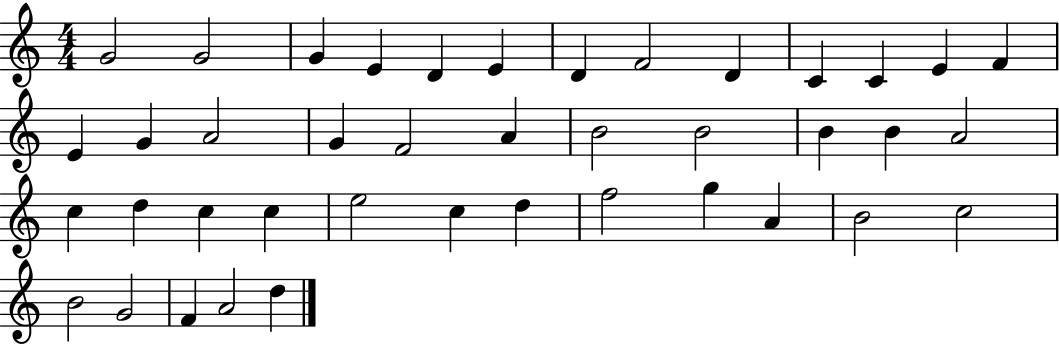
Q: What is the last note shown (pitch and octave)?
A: D5